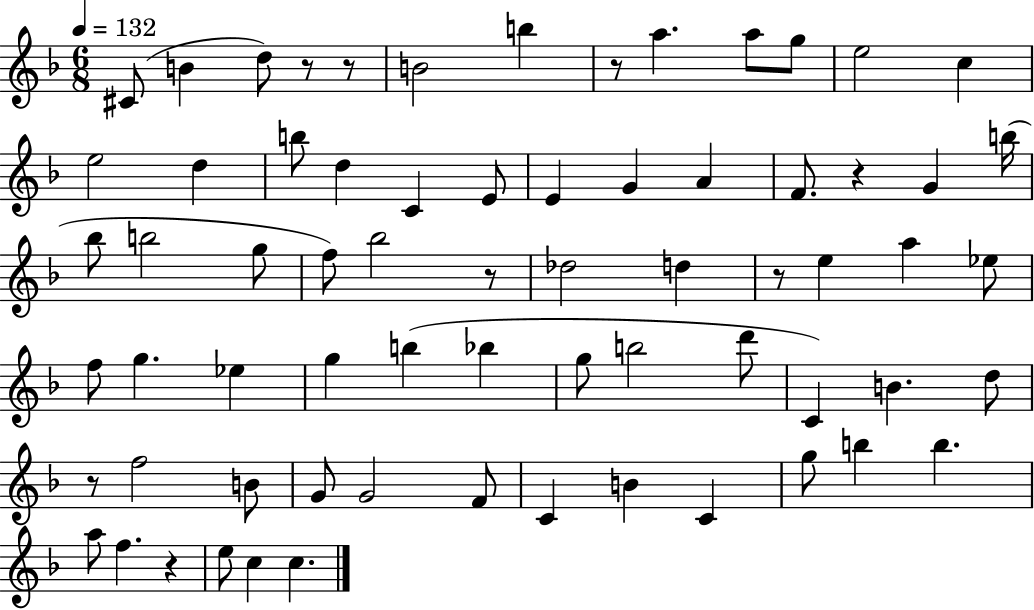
X:1
T:
M:6/8
L:1/8
Q:1/4=132
K:F
(^C =B2 d) z z | =B4 =b2 | z a3 a g | e4 c2 |
e4 d2 | =b d2 C2 E | E2 G2 A2 | F3/2 z2 G2 (=b/2 |
b =b4 g | f) b4 z | _d4 =d2 | z e2 a2 _e |
f g3 _e2 | g2 (=b2 _b2 | g =b4 d' | C2) =B3 d |
z f4 =B | G G4 F | C2 =B2 C2 | g =b2 =b3 |
a f3 z2 | e c2 c3 |]